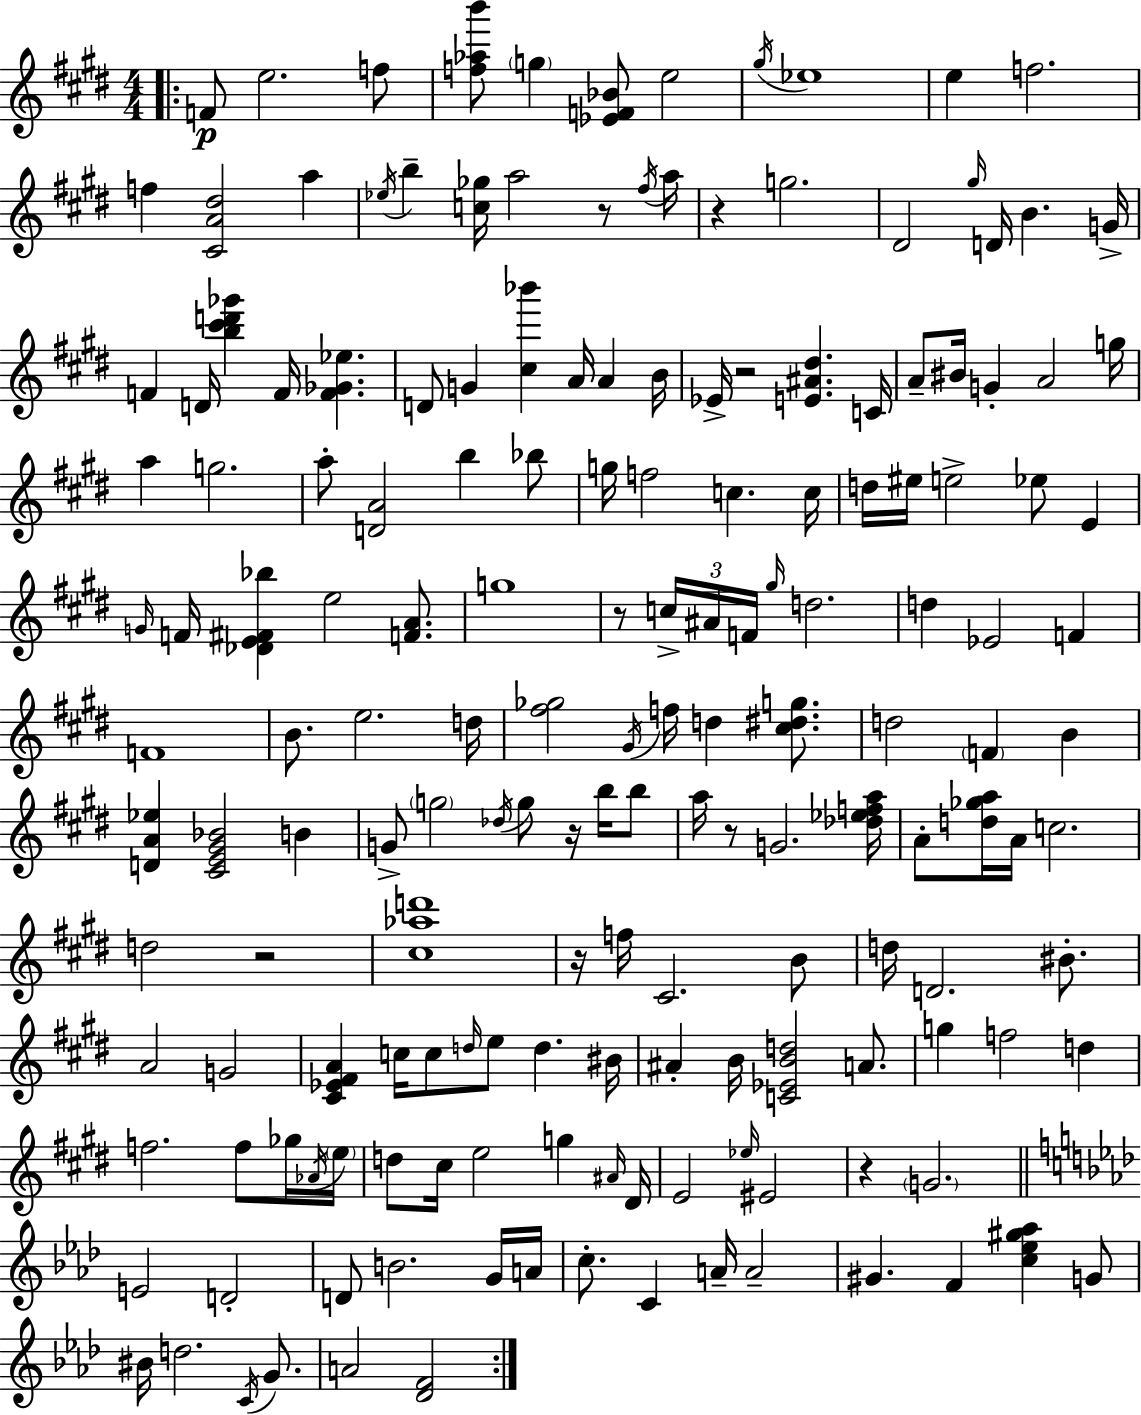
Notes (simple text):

F4/e E5/h. F5/e [F5,Ab5,B6]/e G5/q [Eb4,F4,Bb4]/e E5/h {G#5/s} Eb5/w E5/q F5/h. F5/q [C#4,A4,D#5]/h A5/q {Eb5/s} B5/q [C5,Gb5]/s A5/h R/e {F#5/s} A5/s R/q G5/h. D#4/h {G#5/s} D4/s B4/q. G4/s F4/q D4/s [B5,C#6,D6,Gb6]/q F4/s [F4,Gb4,Eb5]/q. D4/e G4/q [C#5,Bb6]/q A4/s A4/q B4/s Eb4/s R/h [E4,A#4,D#5]/q. C4/s A4/e B#4/s G4/q A4/h G5/s A5/q G5/h. A5/e [D4,A4]/h B5/q Bb5/e G5/s F5/h C5/q. C5/s D5/s E#5/s E5/h Eb5/e E4/q {G4/s} F4/s [Db4,E4,F#4,Bb5]/q E5/h [F4,A4]/e. G5/w R/e 3(C5/s A#4/s F4/s) {G#5/s} D5/h. D5/q Eb4/h F4/q F4/w B4/e. E5/h. D5/s [F#5,Gb5]/h {G#4/s} F5/s D5/q [C#5,D#5,G5]/e. D5/h F4/q B4/q [D4,A4,Eb5]/q [C#4,E4,G#4,Bb4]/h B4/q G4/e G5/h {Db5/s} G5/e R/s B5/s B5/e A5/s R/e G4/h. [Db5,Eb5,F5,A5]/s A4/e [D5,Gb5,A5]/s A4/s C5/h. D5/h R/h [C#5,Ab5,D6]/w R/s F5/s C#4/h. B4/e D5/s D4/h. B#4/e. A4/h G4/h [C#4,Eb4,F#4,A4]/q C5/s C5/e {D5/s} E5/e D5/q. B#4/s A#4/q B4/s [C4,Eb4,B4,D5]/h A4/e. G5/q F5/h D5/q F5/h. F5/e Gb5/s {Ab4/s} E5/s D5/e C#5/s E5/h G5/q {A#4/s} D#4/s E4/h {Eb5/s} E#4/h R/q G4/h. E4/h D4/h D4/e B4/h. G4/s A4/s C5/e. C4/q A4/s A4/h G#4/q. F4/q [C5,Eb5,G#5,Ab5]/q G4/e B#4/s D5/h. {C4/s} G4/e. A4/h [Db4,F4]/h